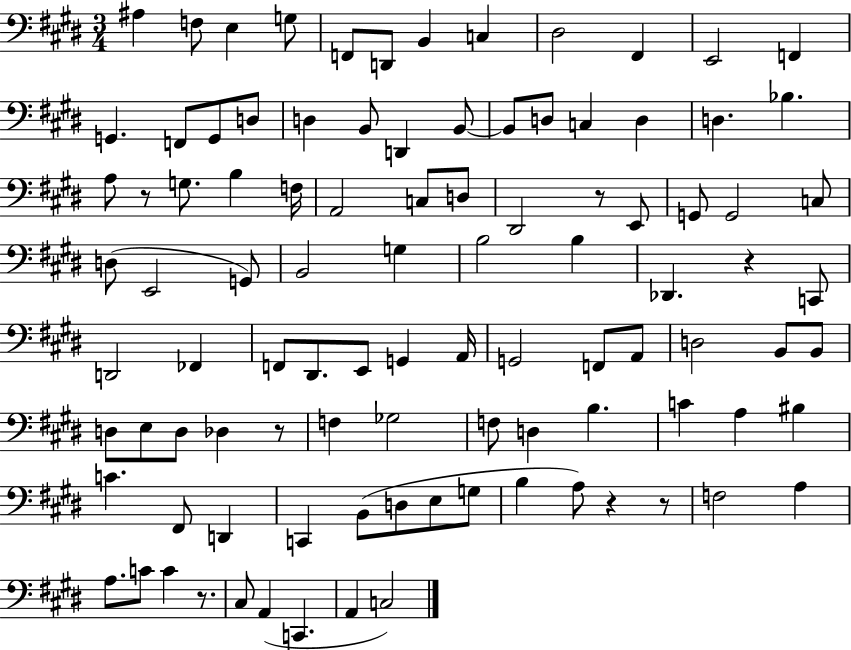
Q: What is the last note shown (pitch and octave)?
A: C3